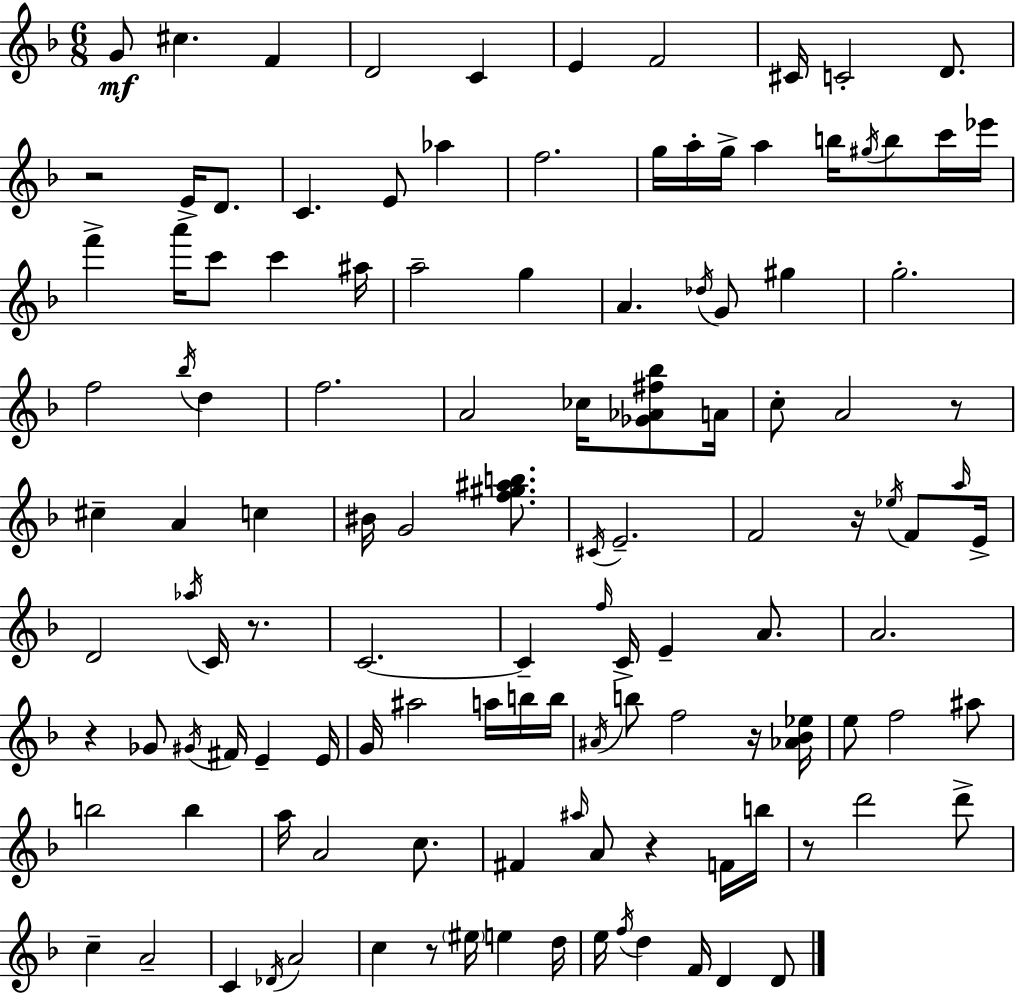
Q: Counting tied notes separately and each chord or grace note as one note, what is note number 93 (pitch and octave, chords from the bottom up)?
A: F#4